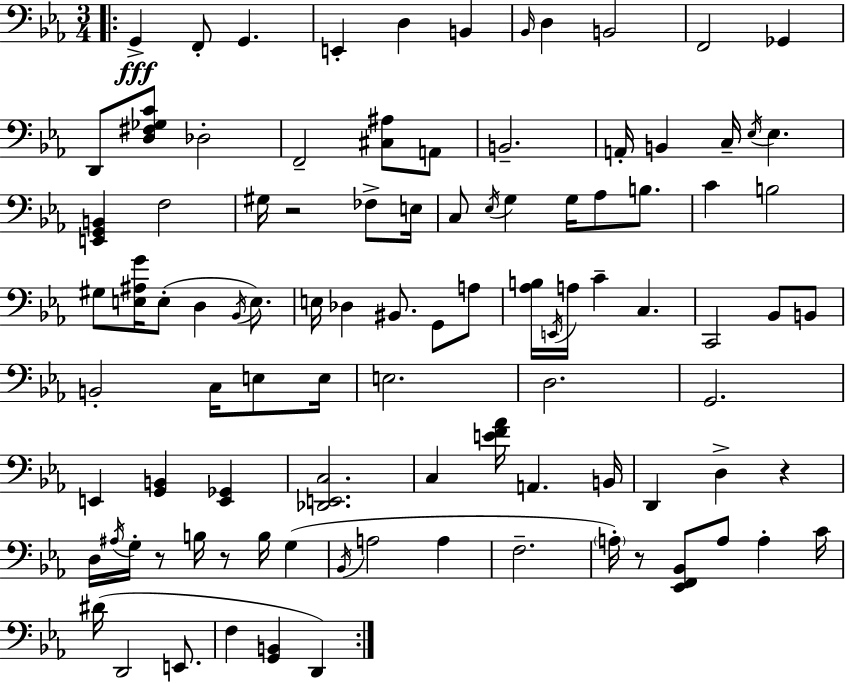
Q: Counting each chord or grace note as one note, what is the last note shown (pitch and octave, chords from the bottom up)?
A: D2